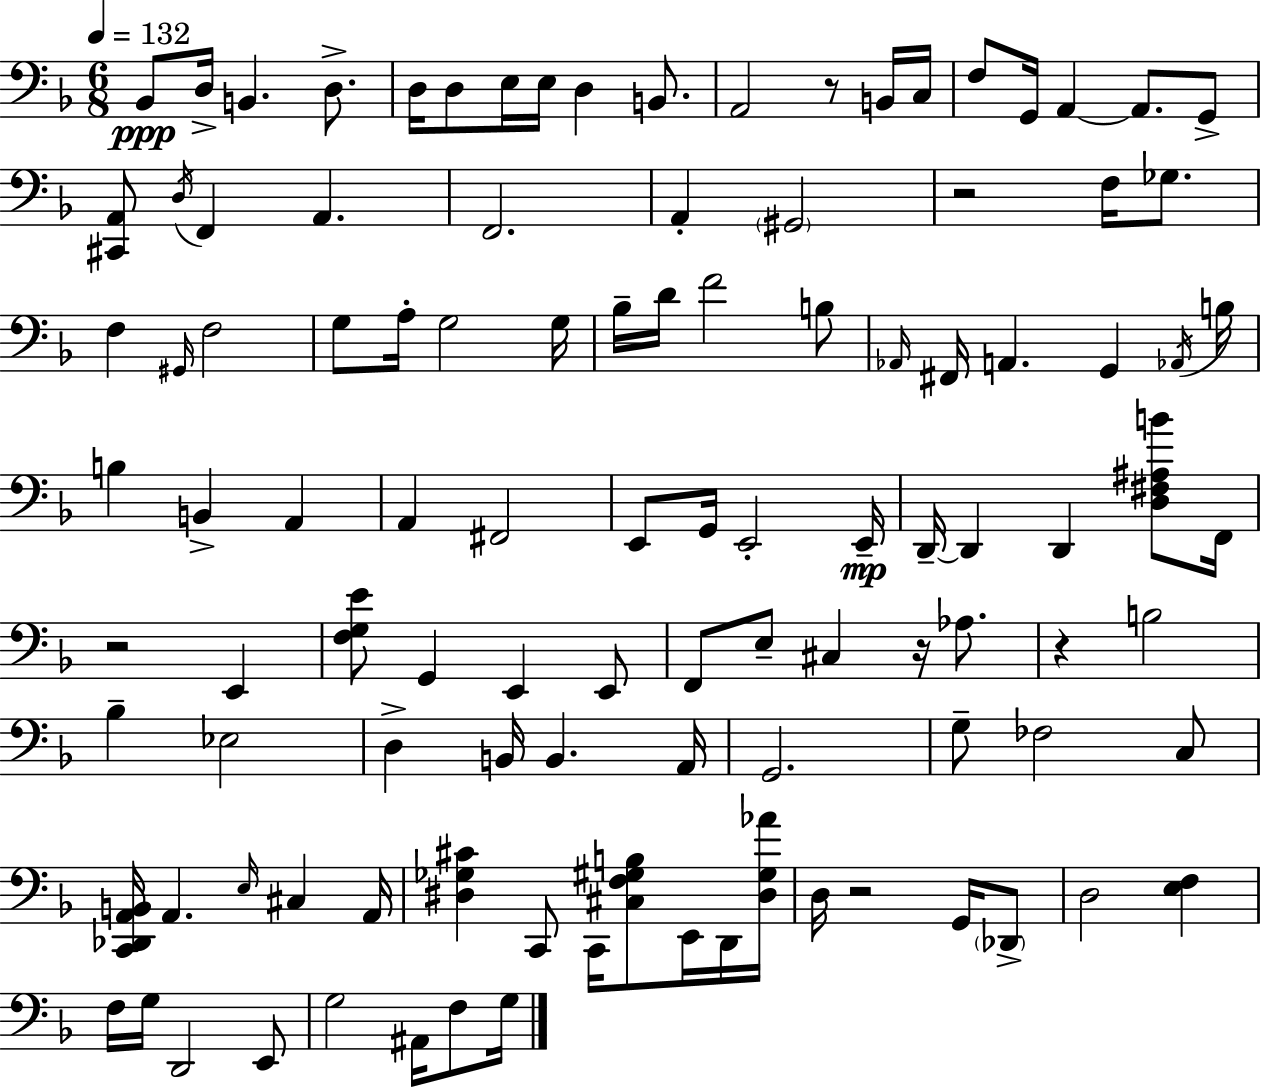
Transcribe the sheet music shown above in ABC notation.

X:1
T:
M:6/8
L:1/8
Q:1/4=132
K:Dm clef=bass
!ppp!B,, !accent!D,/2 =B,,3 !accent!D,3/2 | D,/2 D, E,/2 E,/2 D,2 =B,,3/2 | A,,4 z =B,,/2 C,/2 | F, G,,/2 A,,2- A,,3/2 !accent!G,, |
[^C,,A,,] {/D,/2} F,,2 A,,3 | F,,6 | .A,,2 ^G,,4 | z4 F,/2 _G,3/2 |
F,2 {^G,,/2} F,4 | G, .A,/2 G,4 G,/2 | !tenuto!B,/2 D/2 F4 =B, | {_A,,/2} ^F,,/2 =A,,3 G,,2 {/_A,,/2} =B,/2 |
=B,2 !accent!=B,,2 A,,2 | A,,2 ^F,,4 | E,, G,,/2 .E,,4 !mp!!tenuto!E,,/2 | !tenuto!D,,/2- D,,2 D,,2 [D,^F,^A,=B] =F,,/2 |
z4 E,,2 | [F,G,E] G,,2 E,,2 E,, | F,, !tenuto!E, ^C,2 z/2 _A,3/2 | z2 =B,4 |
!tenuto!B,2 _E,4 | !accent!D,2 =B,,/2 =B,,3 A,,/2 | G,,6 | !tenuto!G, _F,4 C, |
[C,,_D,,A,,=B,,]/2 A,,3 {E,/2} ^C,2 A,,/2 | [^D,_G,^C]2 =C,, =C,,/2 [^C,F,^G,=B,] E,,/2 =D,,/2 [^D,^G,_A]/2 | D,/2 z4 G,,/2 !accent!_D,, | D,4 [E,F,]2 |
F,/2 G,/2 D,,4 E,, | G,4 ^A,,/2 F, G,/2 |]